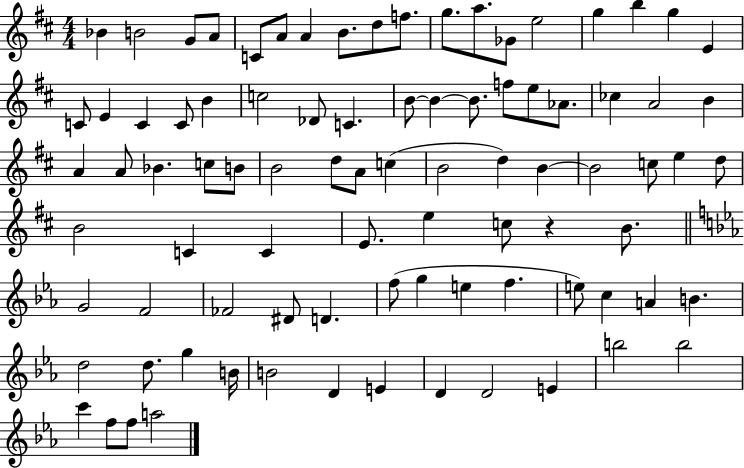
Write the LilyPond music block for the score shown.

{
  \clef treble
  \numericTimeSignature
  \time 4/4
  \key d \major
  bes'4 b'2 g'8 a'8 | c'8 a'8 a'4 b'8. d''8 f''8. | g''8. a''8. ges'8 e''2 | g''4 b''4 g''4 e'4 | \break c'8 e'4 c'4 c'8 b'4 | c''2 des'8 c'4. | b'8~ b'4~ b'8. f''8 e''8 aes'8. | ces''4 a'2 b'4 | \break a'4 a'8 bes'4. c''8 b'8 | b'2 d''8 a'8 c''4( | b'2 d''4) b'4~ | b'2 c''8 e''4 d''8 | \break b'2 c'4 c'4 | e'8. e''4 c''8 r4 b'8. | \bar "||" \break \key ees \major g'2 f'2 | fes'2 dis'8 d'4. | f''8( g''4 e''4 f''4. | e''8) c''4 a'4 b'4. | \break d''2 d''8. g''4 b'16 | b'2 d'4 e'4 | d'4 d'2 e'4 | b''2 b''2 | \break c'''4 f''8 f''8 a''2 | \bar "|."
}